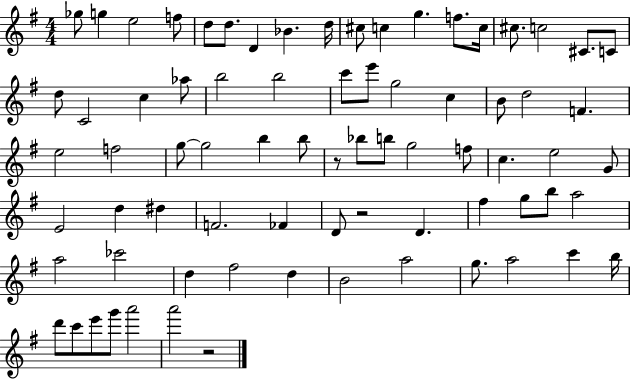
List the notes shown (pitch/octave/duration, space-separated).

Gb5/e G5/q E5/h F5/e D5/e D5/e. D4/q Bb4/q. D5/s C#5/e C5/q G5/q. F5/e. C5/s C#5/e. C5/h C#4/e. C4/e D5/e C4/h C5/q Ab5/e B5/h B5/h C6/e E6/e G5/h C5/q B4/e D5/h F4/q. E5/h F5/h G5/e G5/h B5/q B5/e R/e Bb5/e B5/e G5/h F5/e C5/q. E5/h G4/e E4/h D5/q D#5/q F4/h. Fb4/q D4/e R/h D4/q. F#5/q G5/e B5/e A5/h A5/h Cb6/h D5/q F#5/h D5/q B4/h A5/h G5/e. A5/h C6/q B5/s D6/e C6/e E6/e G6/e A6/h A6/h R/h